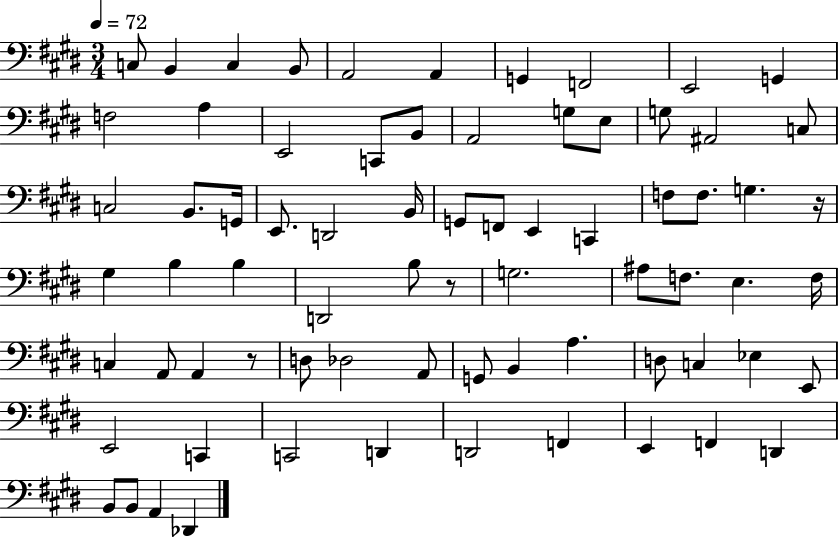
{
  \clef bass
  \numericTimeSignature
  \time 3/4
  \key e \major
  \tempo 4 = 72
  c8 b,4 c4 b,8 | a,2 a,4 | g,4 f,2 | e,2 g,4 | \break f2 a4 | e,2 c,8 b,8 | a,2 g8 e8 | g8 ais,2 c8 | \break c2 b,8. g,16 | e,8. d,2 b,16 | g,8 f,8 e,4 c,4 | f8 f8. g4. r16 | \break gis4 b4 b4 | d,2 b8 r8 | g2. | ais8 f8. e4. f16 | \break c4 a,8 a,4 r8 | d8 des2 a,8 | g,8 b,4 a4. | d8 c4 ees4 e,8 | \break e,2 c,4 | c,2 d,4 | d,2 f,4 | e,4 f,4 d,4 | \break b,8 b,8 a,4 des,4 | \bar "|."
}